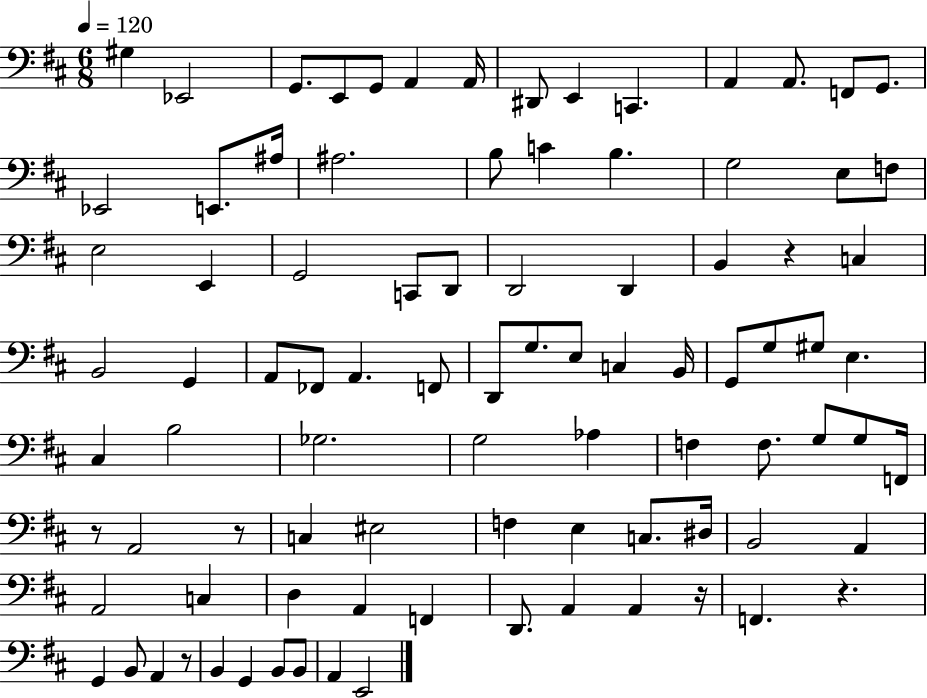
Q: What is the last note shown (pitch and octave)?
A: E2